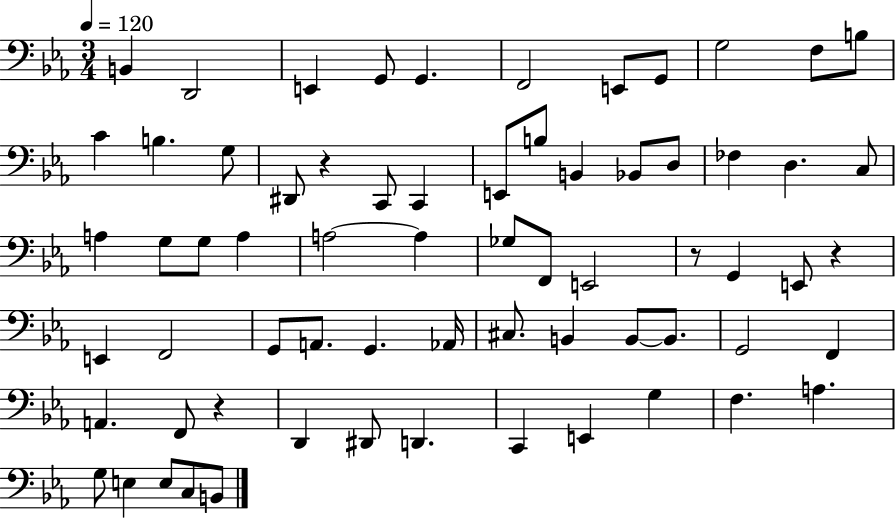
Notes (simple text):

B2/q D2/h E2/q G2/e G2/q. F2/h E2/e G2/e G3/h F3/e B3/e C4/q B3/q. G3/e D#2/e R/q C2/e C2/q E2/e B3/e B2/q Bb2/e D3/e Fb3/q D3/q. C3/e A3/q G3/e G3/e A3/q A3/h A3/q Gb3/e F2/e E2/h R/e G2/q E2/e R/q E2/q F2/h G2/e A2/e. G2/q. Ab2/s C#3/e. B2/q B2/e B2/e. G2/h F2/q A2/q. F2/e R/q D2/q D#2/e D2/q. C2/q E2/q G3/q F3/q. A3/q. G3/e E3/q E3/e C3/e B2/e